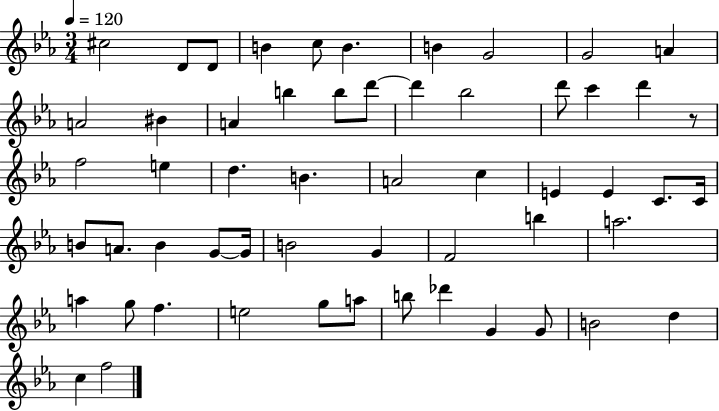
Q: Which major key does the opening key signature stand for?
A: Eb major